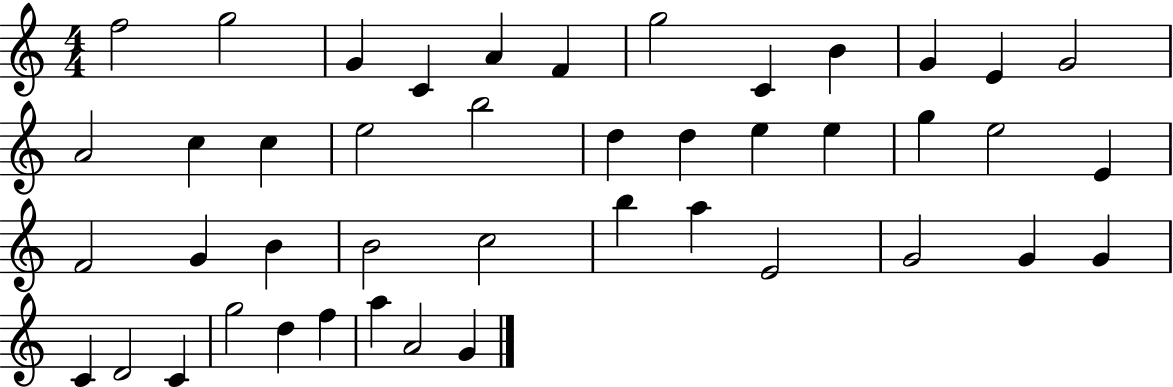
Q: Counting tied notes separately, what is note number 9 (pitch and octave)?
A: B4